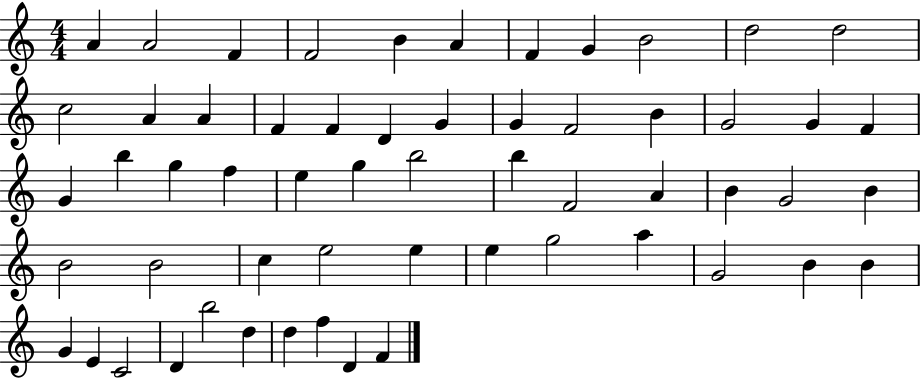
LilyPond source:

{
  \clef treble
  \numericTimeSignature
  \time 4/4
  \key c \major
  a'4 a'2 f'4 | f'2 b'4 a'4 | f'4 g'4 b'2 | d''2 d''2 | \break c''2 a'4 a'4 | f'4 f'4 d'4 g'4 | g'4 f'2 b'4 | g'2 g'4 f'4 | \break g'4 b''4 g''4 f''4 | e''4 g''4 b''2 | b''4 f'2 a'4 | b'4 g'2 b'4 | \break b'2 b'2 | c''4 e''2 e''4 | e''4 g''2 a''4 | g'2 b'4 b'4 | \break g'4 e'4 c'2 | d'4 b''2 d''4 | d''4 f''4 d'4 f'4 | \bar "|."
}